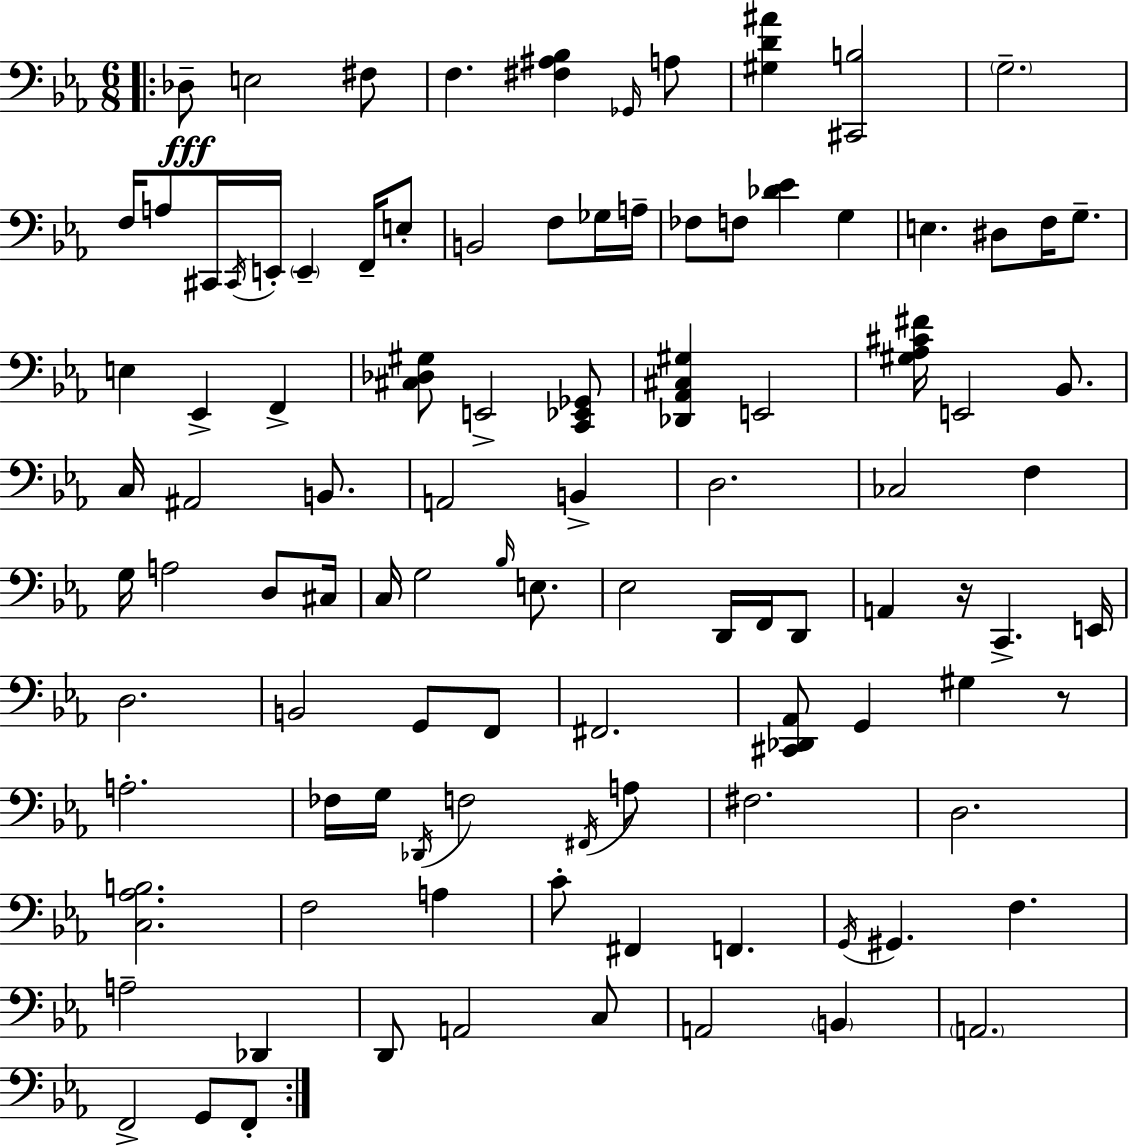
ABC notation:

X:1
T:
M:6/8
L:1/8
K:Cm clef=bass
|: !fff!!tenuto!_D, =E,4 ^F, | F,3 [^F,^A,B,]2 {_G,,/2} =A, | [^G,D^A]2 [^C,,=B,]4 | !tenuto!G,6 |
F,/2 =A, ^C,,/2 {/^C,,/2} .=E,,/2 !tenuto!=E,,2 !tenuto!F,,/2 .=E, | =B,,4 F, _G,/2 !tenuto!=A,/2 | _F, =F, [_DE]2 G,2 | =E,3 ^D, F,/2 !tenuto!G,3/2 |
=E,2 !accent!_E,,2 !accent!F,,2 | [^C,_D,^G,] !accent!=E,,4 [=C,,_E,,_G,,] | [_D,,A,,^C,^G,]2 =E,,4 | [^G,A,^C^F]/2 =E,,4 B,,3/2 |
C,/2 ^A,,4 =B,,3/2 | =A,,4 !accent!=B,,2 | D,6 | _C,4 F,2 |
G,/2 =A,4 D, ^C,/2 | C,/2 G,4 {B,/2} =E,3/2 | E,4 D,,/2 F,,/2 D,, | =A,,2 z/2 !accent!C,,3 =E,,/2 |
D,6 | =B,,4 G,, F,, | ^F,,6 | [^C,,_D,,A,,] G,,2 ^G,2 z |
.=A,6 | _F,/2 G,/2 {/_D,,/2} =F,4 {/^F,,/2} =A, | ^F,6 | D,6 |
[C,A,=B,]6 | F,4 =A,2 | .C ^F,,2 =F,,3 | {/G,,/2} ^G,,3 F,3 |
!tenuto!=A,4 _D,,2 | D,, =A,,4 C, | =A,,4 =B,,2 | =A,,6 |
!accent!F,,4 G,, .F,, :|